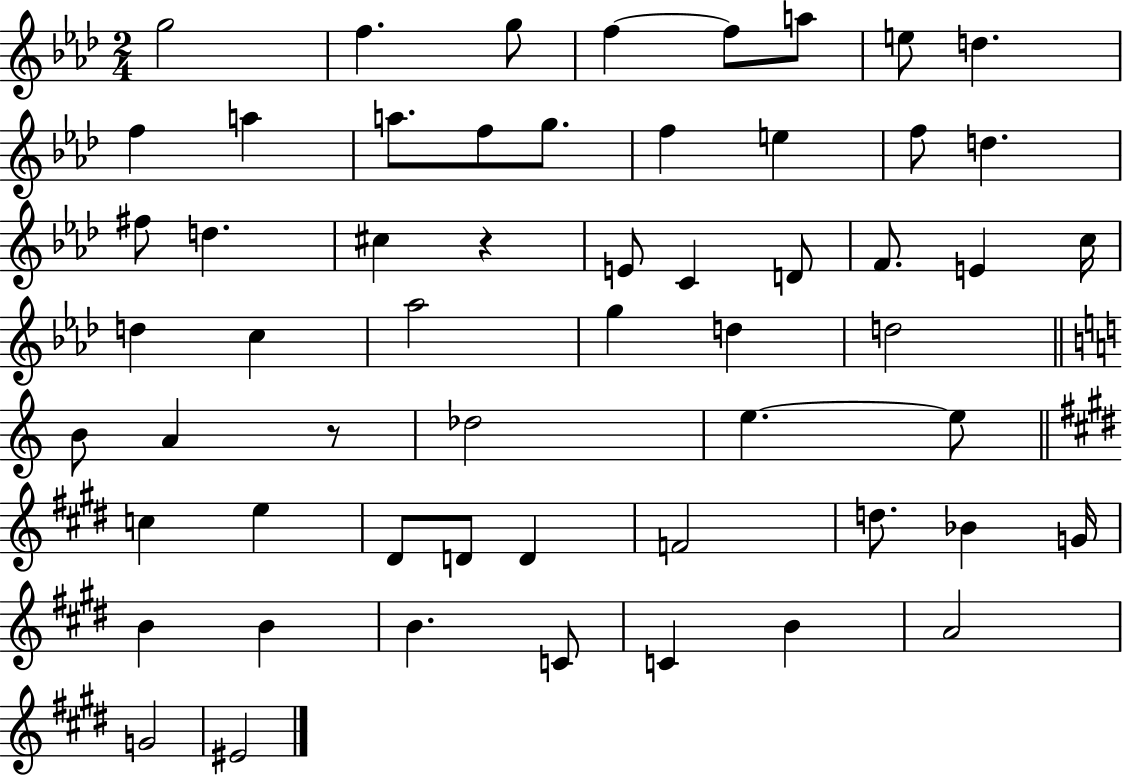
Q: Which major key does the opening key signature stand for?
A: Ab major